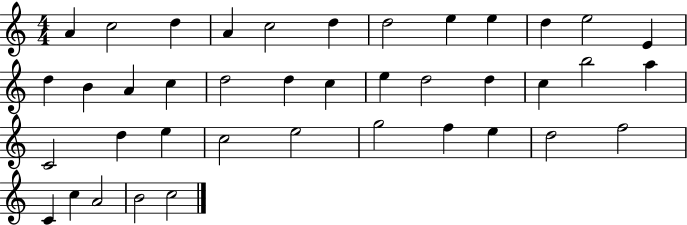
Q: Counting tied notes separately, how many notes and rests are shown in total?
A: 40